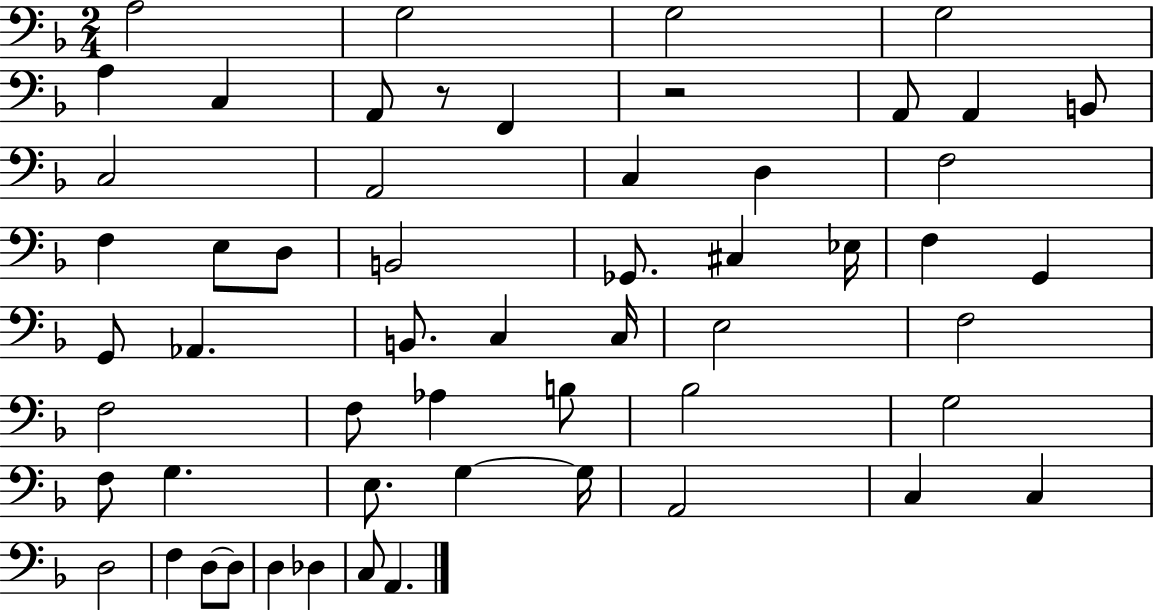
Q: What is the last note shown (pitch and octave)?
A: A2